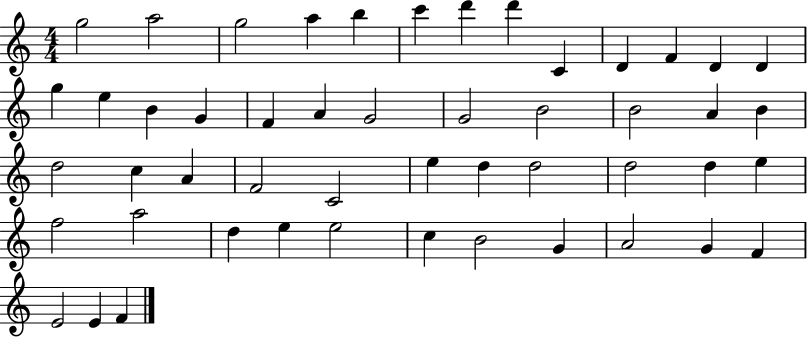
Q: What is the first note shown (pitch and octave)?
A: G5